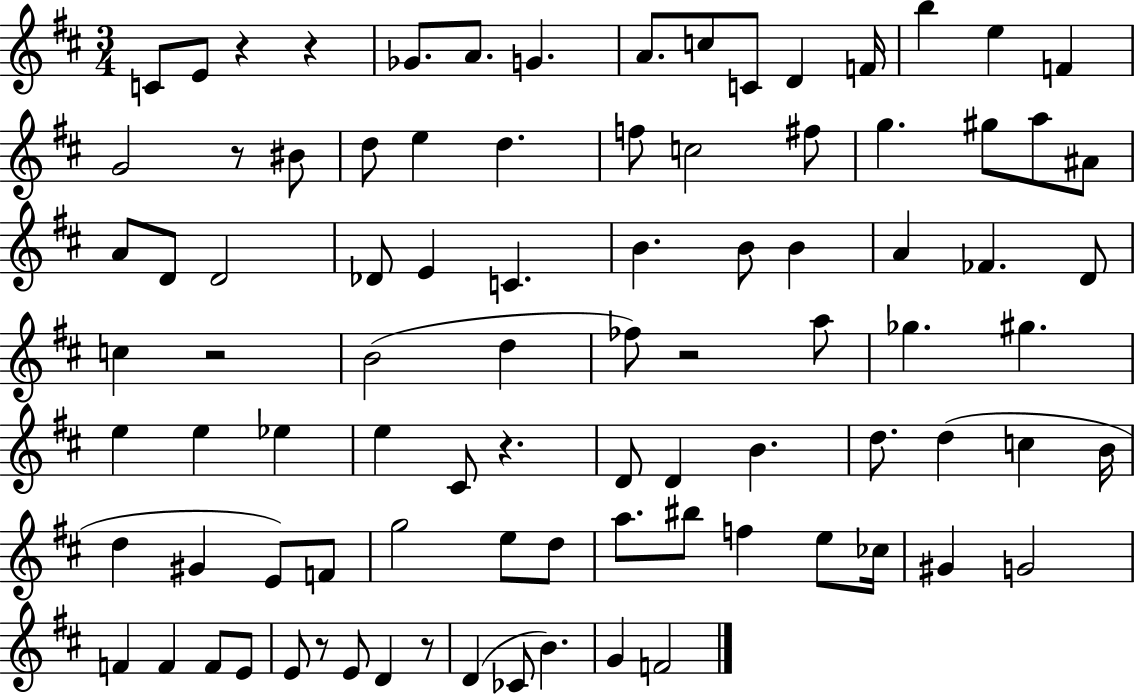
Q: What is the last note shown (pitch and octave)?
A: F4